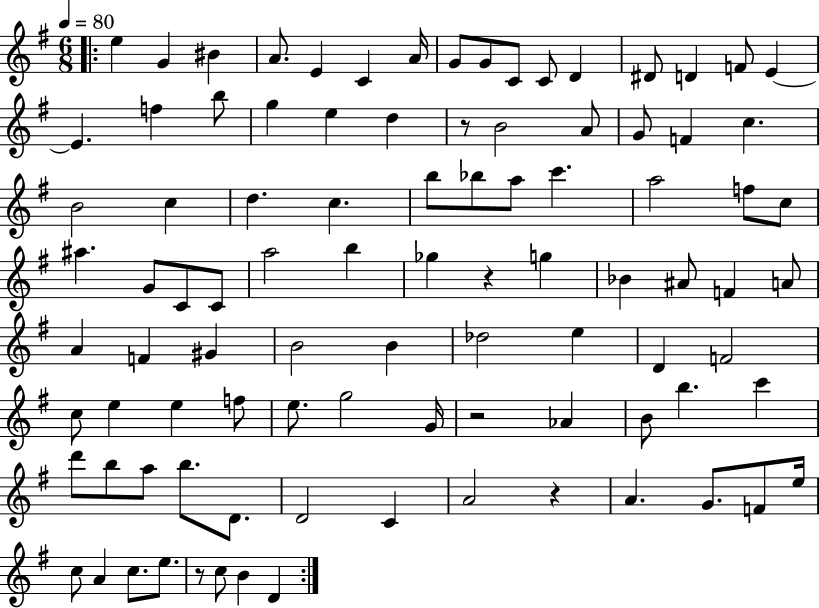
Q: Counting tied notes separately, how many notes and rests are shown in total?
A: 94